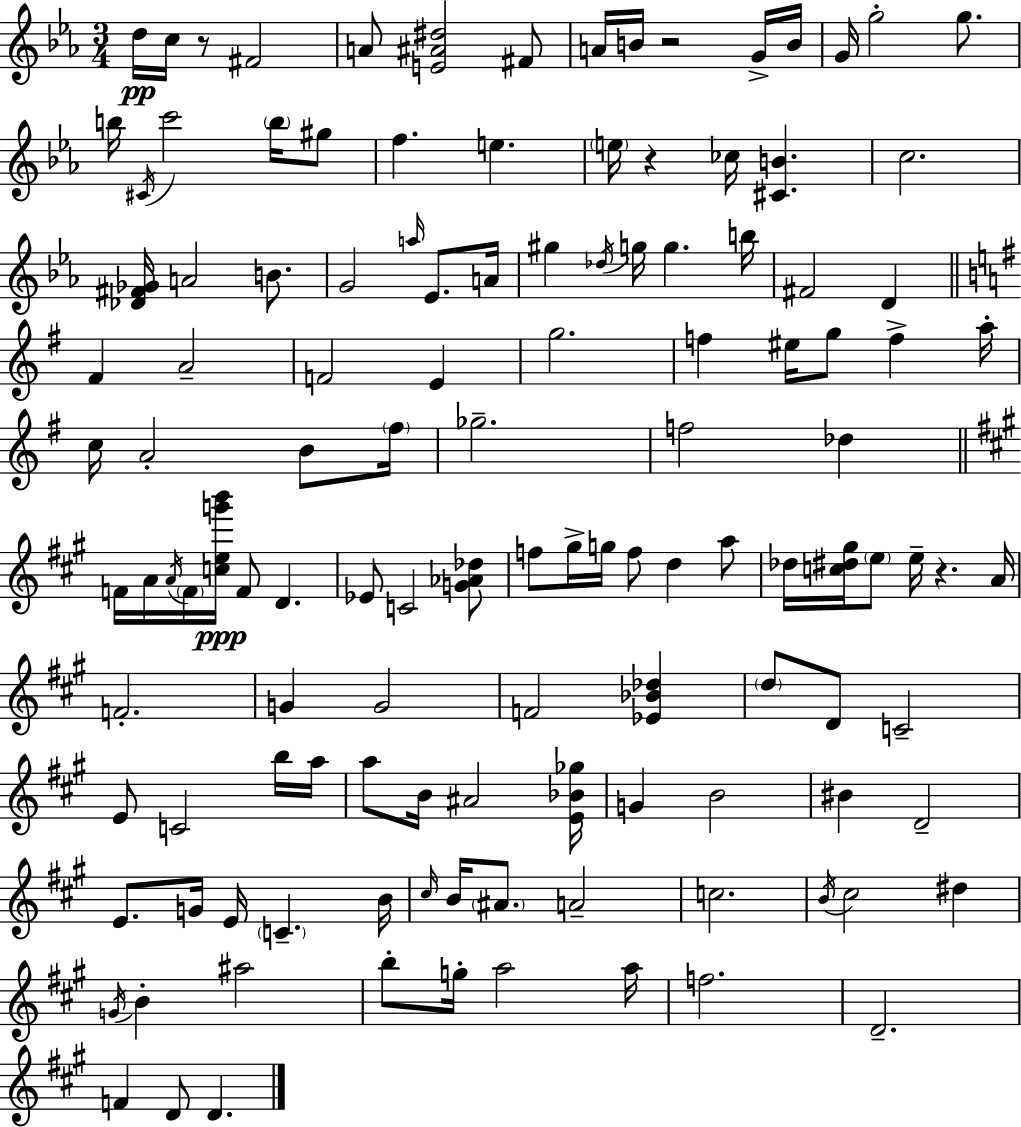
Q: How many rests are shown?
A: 4